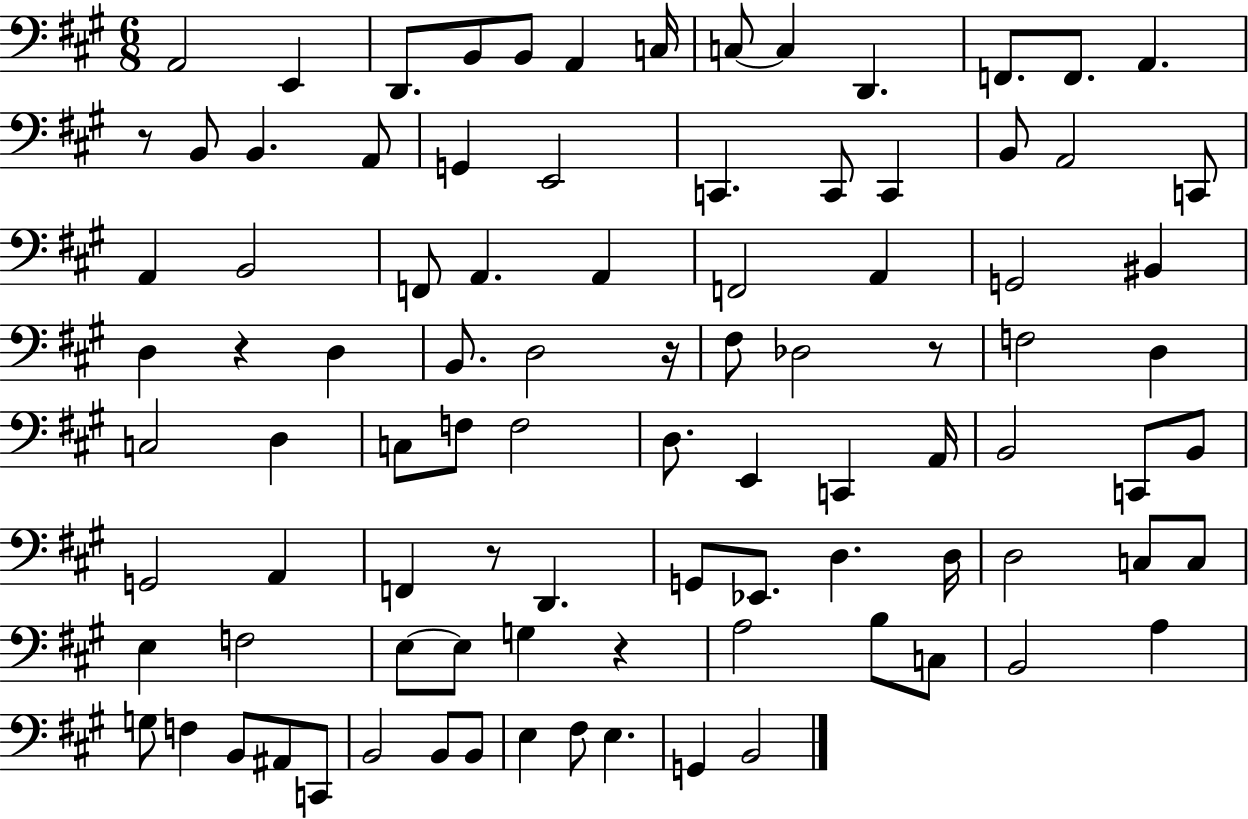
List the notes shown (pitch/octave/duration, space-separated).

A2/h E2/q D2/e. B2/e B2/e A2/q C3/s C3/e C3/q D2/q. F2/e. F2/e. A2/q. R/e B2/e B2/q. A2/e G2/q E2/h C2/q. C2/e C2/q B2/e A2/h C2/e A2/q B2/h F2/e A2/q. A2/q F2/h A2/q G2/h B#2/q D3/q R/q D3/q B2/e. D3/h R/s F#3/e Db3/h R/e F3/h D3/q C3/h D3/q C3/e F3/e F3/h D3/e. E2/q C2/q A2/s B2/h C2/e B2/e G2/h A2/q F2/q R/e D2/q. G2/e Eb2/e. D3/q. D3/s D3/h C3/e C3/e E3/q F3/h E3/e E3/e G3/q R/q A3/h B3/e C3/e B2/h A3/q G3/e F3/q B2/e A#2/e C2/e B2/h B2/e B2/e E3/q F#3/e E3/q. G2/q B2/h